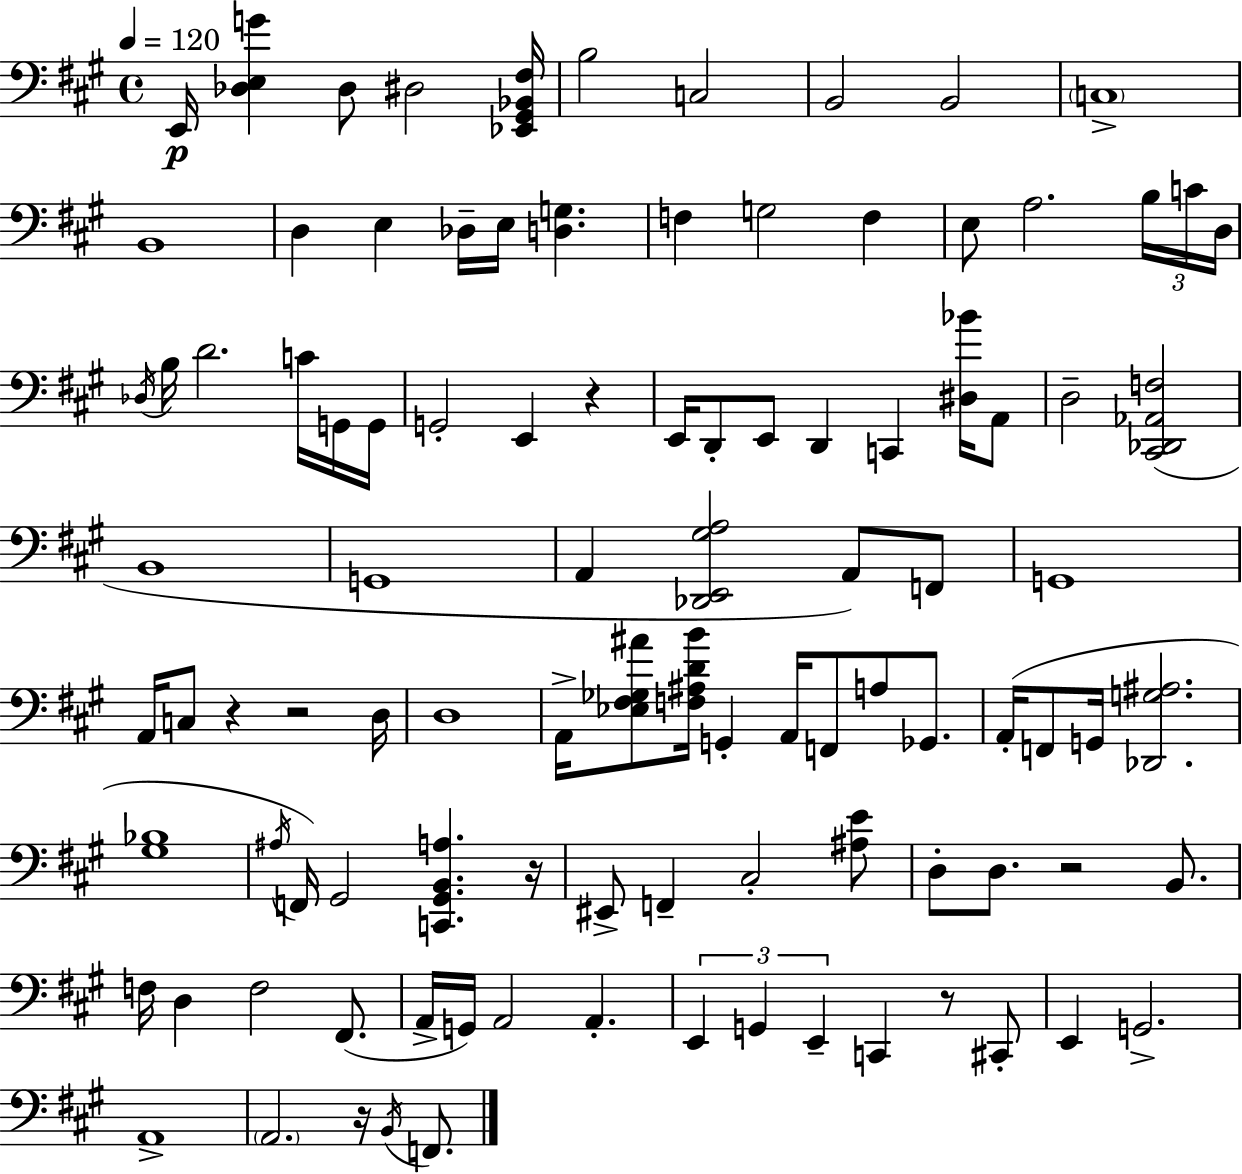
E2/s [Db3,E3,G4]/q Db3/e D#3/h [Eb2,G#2,Bb2,F#3]/s B3/h C3/h B2/h B2/h C3/w B2/w D3/q E3/q Db3/s E3/s [D3,G3]/q. F3/q G3/h F3/q E3/e A3/h. 3(B3/s C4/s D3/s) {Db3/s} B3/s D4/h. C4/s G2/s G2/s G2/h E2/q R/q E2/s D2/e E2/e D2/q C2/q [D#3,Bb4]/s A2/e D3/h [C#2,Db2,Ab2,F3]/h B2/w G2/w A2/q [Db2,E2,G#3,A3]/h A2/e F2/e G2/w A2/s C3/e R/q R/h D3/s D3/w A2/s [Eb3,F#3,Gb3,A#4]/e [F3,A#3,D4,B4]/s G2/q A2/s F2/e A3/e Gb2/e. A2/s F2/e G2/s [Db2,G3,A#3]/h. [G#3,Bb3]/w {A#3/s} F2/s G#2/h [C2,G#2,B2,A3]/q. R/s E#2/e F2/q C#3/h [A#3,E4]/e D3/e D3/e. R/h B2/e. F3/s D3/q F3/h F#2/e. A2/s G2/s A2/h A2/q. 3(E2/q G2/q E2/q) C2/q R/e C#2/e E2/q G2/h. A2/w A2/h. R/s {B2/s} F2/e.